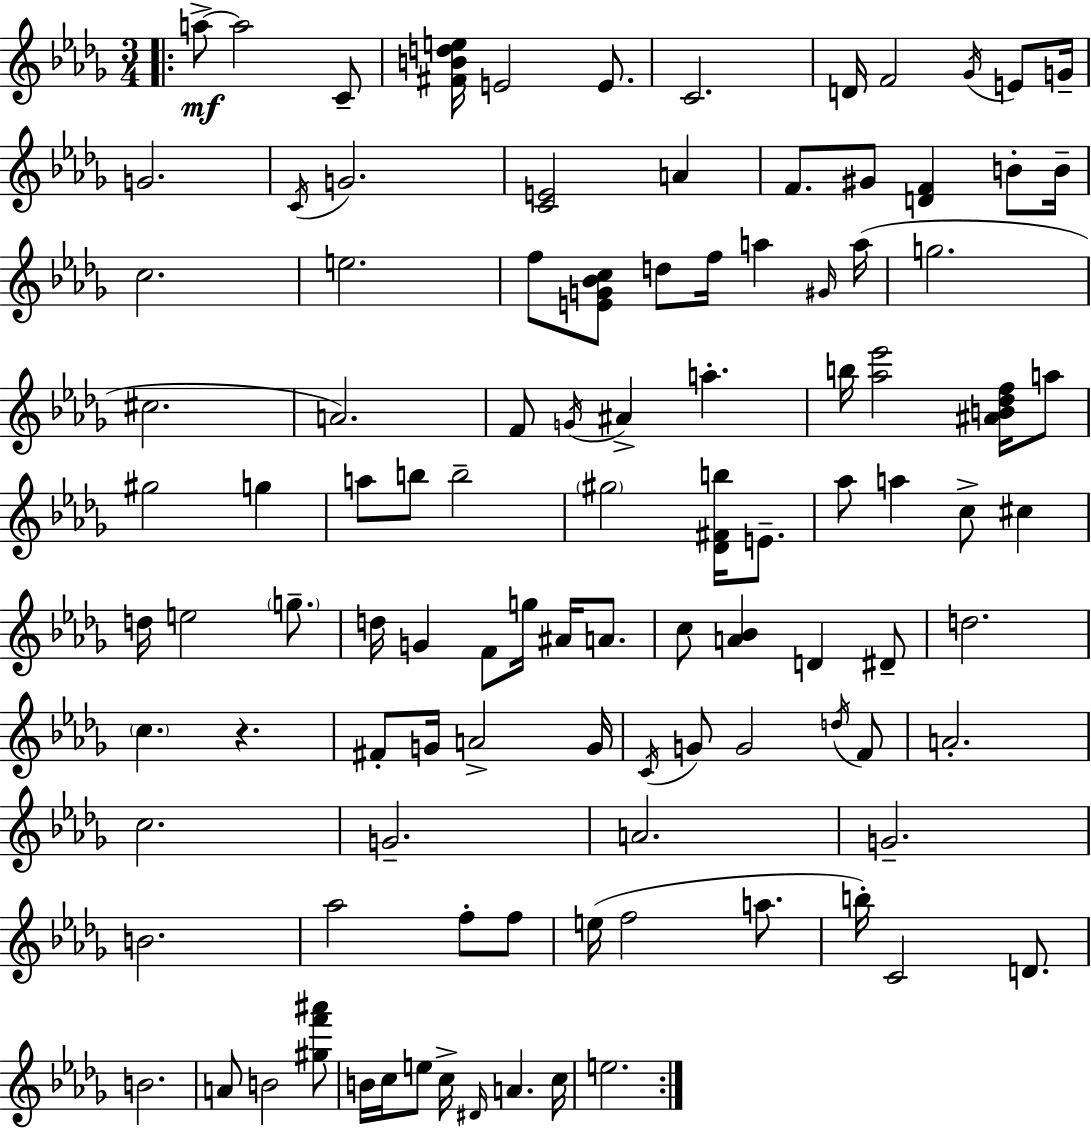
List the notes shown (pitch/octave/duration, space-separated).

A5/e A5/h C4/e [F#4,B4,D5,E5]/s E4/h E4/e. C4/h. D4/s F4/h {Gb4/s} E4/e G4/s G4/h. {C4/s} G4/h. [C4,E4]/h A4/q F4/e. G#4/e [D4,F4]/q B4/e B4/s C5/h. E5/h. F5/e [E4,G4,Bb4,C5]/e D5/e F5/s A5/q {G#4/s} A5/s G5/h. C#5/h. A4/h. F4/e {G4/s} A#4/q A5/q. B5/s [Ab5,Eb6]/h [A#4,B4,Db5,F5]/s A5/e G#5/h G5/q A5/e B5/e B5/h G#5/h [Db4,F#4,B5]/s E4/e. Ab5/e A5/q C5/e C#5/q D5/s E5/h G5/e. D5/s G4/q F4/e G5/s A#4/s A4/e. C5/e [A4,Bb4]/q D4/q D#4/e D5/h. C5/q. R/q. F#4/e G4/s A4/h G4/s {C4/s} G4/e G4/h {D5/s} F4/e A4/h. C5/h. G4/h. A4/h. G4/h. B4/h. Ab5/h F5/e F5/e E5/s F5/h A5/e. B5/s C4/h D4/e. B4/h. A4/e B4/h [G#5,F6,A#6]/e B4/s C5/s E5/e C5/s {D#4/s} A4/q. C5/s E5/h.